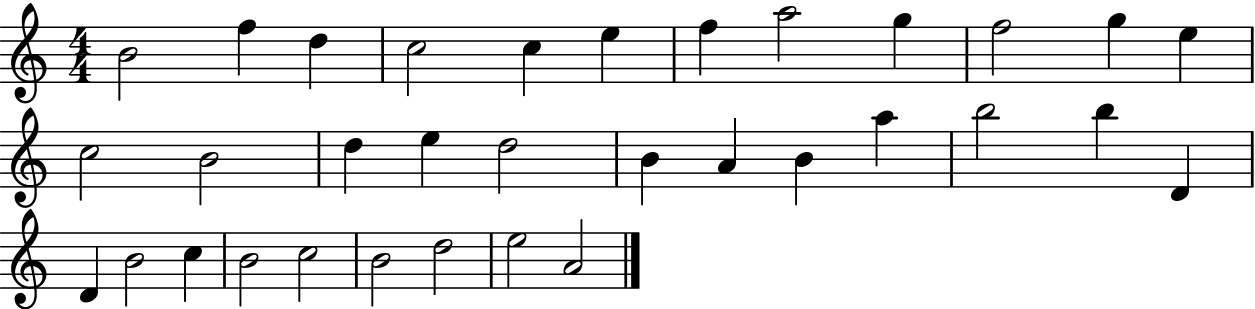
{
  \clef treble
  \numericTimeSignature
  \time 4/4
  \key c \major
  b'2 f''4 d''4 | c''2 c''4 e''4 | f''4 a''2 g''4 | f''2 g''4 e''4 | \break c''2 b'2 | d''4 e''4 d''2 | b'4 a'4 b'4 a''4 | b''2 b''4 d'4 | \break d'4 b'2 c''4 | b'2 c''2 | b'2 d''2 | e''2 a'2 | \break \bar "|."
}